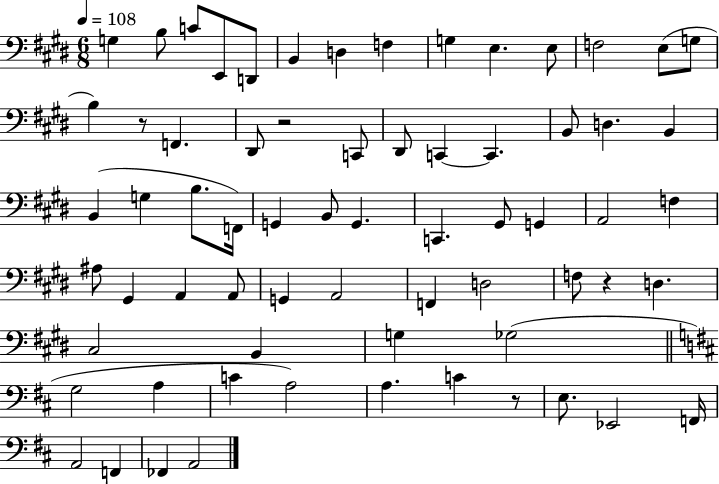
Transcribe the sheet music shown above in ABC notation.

X:1
T:
M:6/8
L:1/8
Q:1/4=108
K:E clef=bass
=G,2 B, =C E,, =D,, | B,,2 =D,2 =F,2 | =G,2 E,3 E, | =F,4 (E, =G, |
B,2) z =F,,3 | D,, z4 =C,, | D,, =C,,2- =C,,3 | B,, =D,3 B,,2 |
(B,,2 =G,2 B,3/2 =F,,/2) | =G,,2 B,, =G,,3 | =C,,3 G,, =G,,2 | A,,4 =F,2 |
^A, G,,2 =A,,2 =A,, | =G,,2 A,,4 | =F,,2 =D,4 | =F, z2 =D,3 |
C,4 B,,2 | =G,2 (_G,4 ||
K:Bm clef=bass
G,4 A,2 | =C2 A,4) | A,3 =C2 z | E,3/2 _E,,4 =F,,/2 |
A,,4 =F,,2 | _F,,2 A,,4 |]